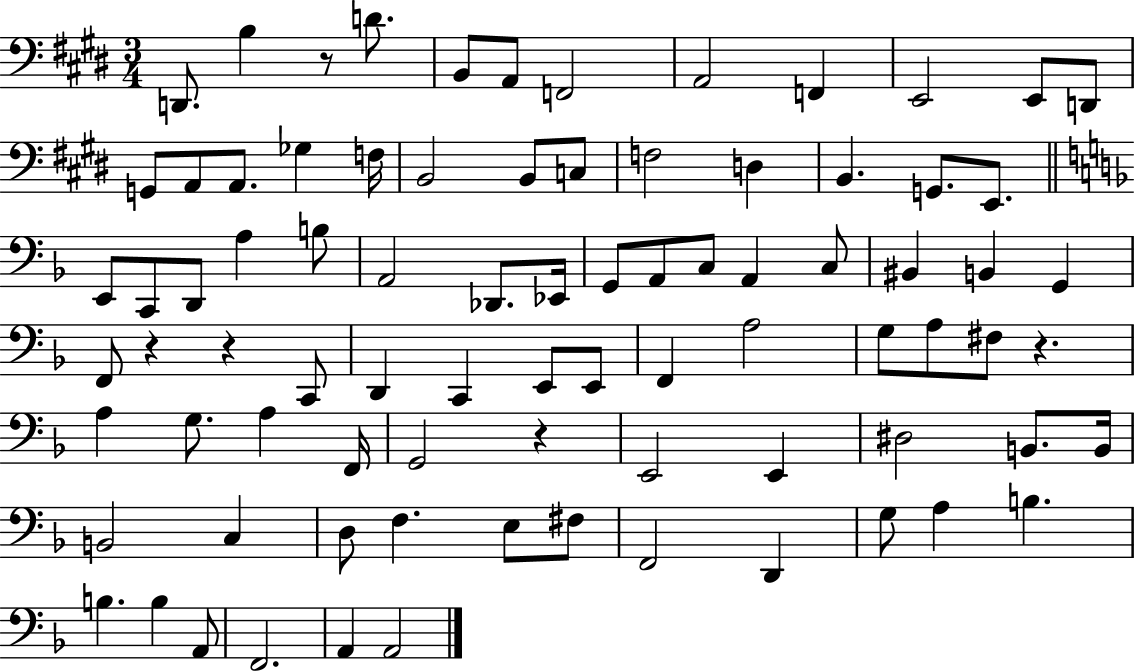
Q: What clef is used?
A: bass